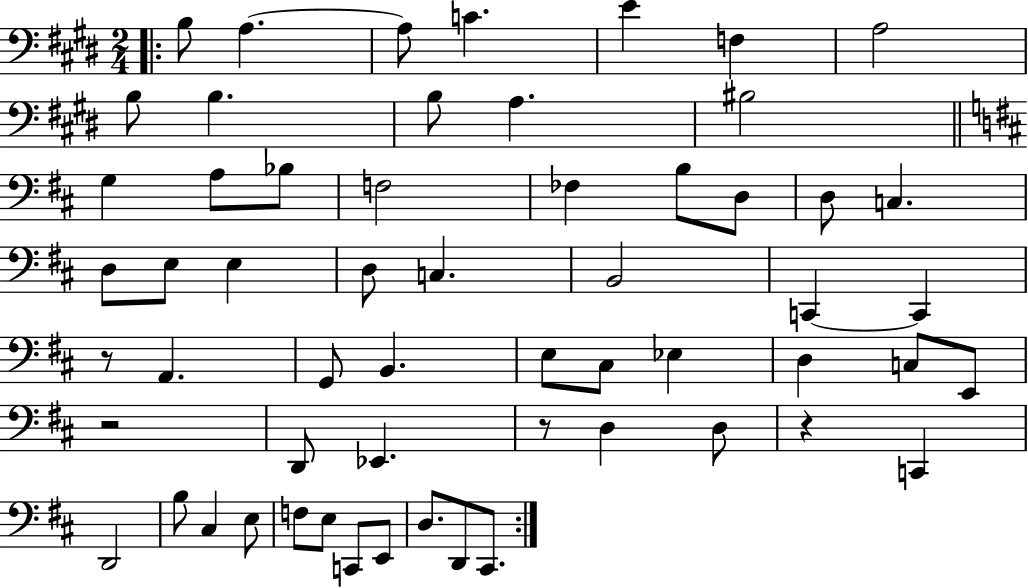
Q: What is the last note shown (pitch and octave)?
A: C#2